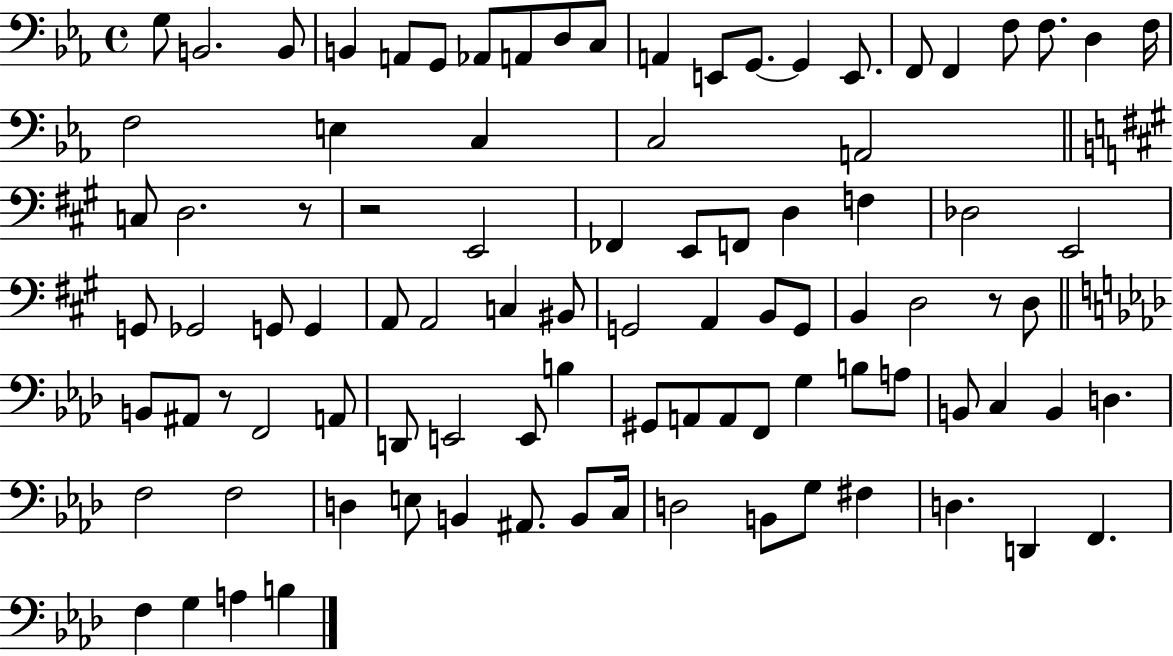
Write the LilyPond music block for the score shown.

{
  \clef bass
  \time 4/4
  \defaultTimeSignature
  \key ees \major
  g8 b,2. b,8 | b,4 a,8 g,8 aes,8 a,8 d8 c8 | a,4 e,8 g,8.~ g,4 e,8. | f,8 f,4 f8 f8. d4 f16 | \break f2 e4 c4 | c2 a,2 | \bar "||" \break \key a \major c8 d2. r8 | r2 e,2 | fes,4 e,8 f,8 d4 f4 | des2 e,2 | \break g,8 ges,2 g,8 g,4 | a,8 a,2 c4 bis,8 | g,2 a,4 b,8 g,8 | b,4 d2 r8 d8 | \break \bar "||" \break \key f \minor b,8 ais,8 r8 f,2 a,8 | d,8 e,2 e,8 b4 | gis,8 a,8 a,8 f,8 g4 b8 a8 | b,8 c4 b,4 d4. | \break f2 f2 | d4 e8 b,4 ais,8. b,8 c16 | d2 b,8 g8 fis4 | d4. d,4 f,4. | \break f4 g4 a4 b4 | \bar "|."
}